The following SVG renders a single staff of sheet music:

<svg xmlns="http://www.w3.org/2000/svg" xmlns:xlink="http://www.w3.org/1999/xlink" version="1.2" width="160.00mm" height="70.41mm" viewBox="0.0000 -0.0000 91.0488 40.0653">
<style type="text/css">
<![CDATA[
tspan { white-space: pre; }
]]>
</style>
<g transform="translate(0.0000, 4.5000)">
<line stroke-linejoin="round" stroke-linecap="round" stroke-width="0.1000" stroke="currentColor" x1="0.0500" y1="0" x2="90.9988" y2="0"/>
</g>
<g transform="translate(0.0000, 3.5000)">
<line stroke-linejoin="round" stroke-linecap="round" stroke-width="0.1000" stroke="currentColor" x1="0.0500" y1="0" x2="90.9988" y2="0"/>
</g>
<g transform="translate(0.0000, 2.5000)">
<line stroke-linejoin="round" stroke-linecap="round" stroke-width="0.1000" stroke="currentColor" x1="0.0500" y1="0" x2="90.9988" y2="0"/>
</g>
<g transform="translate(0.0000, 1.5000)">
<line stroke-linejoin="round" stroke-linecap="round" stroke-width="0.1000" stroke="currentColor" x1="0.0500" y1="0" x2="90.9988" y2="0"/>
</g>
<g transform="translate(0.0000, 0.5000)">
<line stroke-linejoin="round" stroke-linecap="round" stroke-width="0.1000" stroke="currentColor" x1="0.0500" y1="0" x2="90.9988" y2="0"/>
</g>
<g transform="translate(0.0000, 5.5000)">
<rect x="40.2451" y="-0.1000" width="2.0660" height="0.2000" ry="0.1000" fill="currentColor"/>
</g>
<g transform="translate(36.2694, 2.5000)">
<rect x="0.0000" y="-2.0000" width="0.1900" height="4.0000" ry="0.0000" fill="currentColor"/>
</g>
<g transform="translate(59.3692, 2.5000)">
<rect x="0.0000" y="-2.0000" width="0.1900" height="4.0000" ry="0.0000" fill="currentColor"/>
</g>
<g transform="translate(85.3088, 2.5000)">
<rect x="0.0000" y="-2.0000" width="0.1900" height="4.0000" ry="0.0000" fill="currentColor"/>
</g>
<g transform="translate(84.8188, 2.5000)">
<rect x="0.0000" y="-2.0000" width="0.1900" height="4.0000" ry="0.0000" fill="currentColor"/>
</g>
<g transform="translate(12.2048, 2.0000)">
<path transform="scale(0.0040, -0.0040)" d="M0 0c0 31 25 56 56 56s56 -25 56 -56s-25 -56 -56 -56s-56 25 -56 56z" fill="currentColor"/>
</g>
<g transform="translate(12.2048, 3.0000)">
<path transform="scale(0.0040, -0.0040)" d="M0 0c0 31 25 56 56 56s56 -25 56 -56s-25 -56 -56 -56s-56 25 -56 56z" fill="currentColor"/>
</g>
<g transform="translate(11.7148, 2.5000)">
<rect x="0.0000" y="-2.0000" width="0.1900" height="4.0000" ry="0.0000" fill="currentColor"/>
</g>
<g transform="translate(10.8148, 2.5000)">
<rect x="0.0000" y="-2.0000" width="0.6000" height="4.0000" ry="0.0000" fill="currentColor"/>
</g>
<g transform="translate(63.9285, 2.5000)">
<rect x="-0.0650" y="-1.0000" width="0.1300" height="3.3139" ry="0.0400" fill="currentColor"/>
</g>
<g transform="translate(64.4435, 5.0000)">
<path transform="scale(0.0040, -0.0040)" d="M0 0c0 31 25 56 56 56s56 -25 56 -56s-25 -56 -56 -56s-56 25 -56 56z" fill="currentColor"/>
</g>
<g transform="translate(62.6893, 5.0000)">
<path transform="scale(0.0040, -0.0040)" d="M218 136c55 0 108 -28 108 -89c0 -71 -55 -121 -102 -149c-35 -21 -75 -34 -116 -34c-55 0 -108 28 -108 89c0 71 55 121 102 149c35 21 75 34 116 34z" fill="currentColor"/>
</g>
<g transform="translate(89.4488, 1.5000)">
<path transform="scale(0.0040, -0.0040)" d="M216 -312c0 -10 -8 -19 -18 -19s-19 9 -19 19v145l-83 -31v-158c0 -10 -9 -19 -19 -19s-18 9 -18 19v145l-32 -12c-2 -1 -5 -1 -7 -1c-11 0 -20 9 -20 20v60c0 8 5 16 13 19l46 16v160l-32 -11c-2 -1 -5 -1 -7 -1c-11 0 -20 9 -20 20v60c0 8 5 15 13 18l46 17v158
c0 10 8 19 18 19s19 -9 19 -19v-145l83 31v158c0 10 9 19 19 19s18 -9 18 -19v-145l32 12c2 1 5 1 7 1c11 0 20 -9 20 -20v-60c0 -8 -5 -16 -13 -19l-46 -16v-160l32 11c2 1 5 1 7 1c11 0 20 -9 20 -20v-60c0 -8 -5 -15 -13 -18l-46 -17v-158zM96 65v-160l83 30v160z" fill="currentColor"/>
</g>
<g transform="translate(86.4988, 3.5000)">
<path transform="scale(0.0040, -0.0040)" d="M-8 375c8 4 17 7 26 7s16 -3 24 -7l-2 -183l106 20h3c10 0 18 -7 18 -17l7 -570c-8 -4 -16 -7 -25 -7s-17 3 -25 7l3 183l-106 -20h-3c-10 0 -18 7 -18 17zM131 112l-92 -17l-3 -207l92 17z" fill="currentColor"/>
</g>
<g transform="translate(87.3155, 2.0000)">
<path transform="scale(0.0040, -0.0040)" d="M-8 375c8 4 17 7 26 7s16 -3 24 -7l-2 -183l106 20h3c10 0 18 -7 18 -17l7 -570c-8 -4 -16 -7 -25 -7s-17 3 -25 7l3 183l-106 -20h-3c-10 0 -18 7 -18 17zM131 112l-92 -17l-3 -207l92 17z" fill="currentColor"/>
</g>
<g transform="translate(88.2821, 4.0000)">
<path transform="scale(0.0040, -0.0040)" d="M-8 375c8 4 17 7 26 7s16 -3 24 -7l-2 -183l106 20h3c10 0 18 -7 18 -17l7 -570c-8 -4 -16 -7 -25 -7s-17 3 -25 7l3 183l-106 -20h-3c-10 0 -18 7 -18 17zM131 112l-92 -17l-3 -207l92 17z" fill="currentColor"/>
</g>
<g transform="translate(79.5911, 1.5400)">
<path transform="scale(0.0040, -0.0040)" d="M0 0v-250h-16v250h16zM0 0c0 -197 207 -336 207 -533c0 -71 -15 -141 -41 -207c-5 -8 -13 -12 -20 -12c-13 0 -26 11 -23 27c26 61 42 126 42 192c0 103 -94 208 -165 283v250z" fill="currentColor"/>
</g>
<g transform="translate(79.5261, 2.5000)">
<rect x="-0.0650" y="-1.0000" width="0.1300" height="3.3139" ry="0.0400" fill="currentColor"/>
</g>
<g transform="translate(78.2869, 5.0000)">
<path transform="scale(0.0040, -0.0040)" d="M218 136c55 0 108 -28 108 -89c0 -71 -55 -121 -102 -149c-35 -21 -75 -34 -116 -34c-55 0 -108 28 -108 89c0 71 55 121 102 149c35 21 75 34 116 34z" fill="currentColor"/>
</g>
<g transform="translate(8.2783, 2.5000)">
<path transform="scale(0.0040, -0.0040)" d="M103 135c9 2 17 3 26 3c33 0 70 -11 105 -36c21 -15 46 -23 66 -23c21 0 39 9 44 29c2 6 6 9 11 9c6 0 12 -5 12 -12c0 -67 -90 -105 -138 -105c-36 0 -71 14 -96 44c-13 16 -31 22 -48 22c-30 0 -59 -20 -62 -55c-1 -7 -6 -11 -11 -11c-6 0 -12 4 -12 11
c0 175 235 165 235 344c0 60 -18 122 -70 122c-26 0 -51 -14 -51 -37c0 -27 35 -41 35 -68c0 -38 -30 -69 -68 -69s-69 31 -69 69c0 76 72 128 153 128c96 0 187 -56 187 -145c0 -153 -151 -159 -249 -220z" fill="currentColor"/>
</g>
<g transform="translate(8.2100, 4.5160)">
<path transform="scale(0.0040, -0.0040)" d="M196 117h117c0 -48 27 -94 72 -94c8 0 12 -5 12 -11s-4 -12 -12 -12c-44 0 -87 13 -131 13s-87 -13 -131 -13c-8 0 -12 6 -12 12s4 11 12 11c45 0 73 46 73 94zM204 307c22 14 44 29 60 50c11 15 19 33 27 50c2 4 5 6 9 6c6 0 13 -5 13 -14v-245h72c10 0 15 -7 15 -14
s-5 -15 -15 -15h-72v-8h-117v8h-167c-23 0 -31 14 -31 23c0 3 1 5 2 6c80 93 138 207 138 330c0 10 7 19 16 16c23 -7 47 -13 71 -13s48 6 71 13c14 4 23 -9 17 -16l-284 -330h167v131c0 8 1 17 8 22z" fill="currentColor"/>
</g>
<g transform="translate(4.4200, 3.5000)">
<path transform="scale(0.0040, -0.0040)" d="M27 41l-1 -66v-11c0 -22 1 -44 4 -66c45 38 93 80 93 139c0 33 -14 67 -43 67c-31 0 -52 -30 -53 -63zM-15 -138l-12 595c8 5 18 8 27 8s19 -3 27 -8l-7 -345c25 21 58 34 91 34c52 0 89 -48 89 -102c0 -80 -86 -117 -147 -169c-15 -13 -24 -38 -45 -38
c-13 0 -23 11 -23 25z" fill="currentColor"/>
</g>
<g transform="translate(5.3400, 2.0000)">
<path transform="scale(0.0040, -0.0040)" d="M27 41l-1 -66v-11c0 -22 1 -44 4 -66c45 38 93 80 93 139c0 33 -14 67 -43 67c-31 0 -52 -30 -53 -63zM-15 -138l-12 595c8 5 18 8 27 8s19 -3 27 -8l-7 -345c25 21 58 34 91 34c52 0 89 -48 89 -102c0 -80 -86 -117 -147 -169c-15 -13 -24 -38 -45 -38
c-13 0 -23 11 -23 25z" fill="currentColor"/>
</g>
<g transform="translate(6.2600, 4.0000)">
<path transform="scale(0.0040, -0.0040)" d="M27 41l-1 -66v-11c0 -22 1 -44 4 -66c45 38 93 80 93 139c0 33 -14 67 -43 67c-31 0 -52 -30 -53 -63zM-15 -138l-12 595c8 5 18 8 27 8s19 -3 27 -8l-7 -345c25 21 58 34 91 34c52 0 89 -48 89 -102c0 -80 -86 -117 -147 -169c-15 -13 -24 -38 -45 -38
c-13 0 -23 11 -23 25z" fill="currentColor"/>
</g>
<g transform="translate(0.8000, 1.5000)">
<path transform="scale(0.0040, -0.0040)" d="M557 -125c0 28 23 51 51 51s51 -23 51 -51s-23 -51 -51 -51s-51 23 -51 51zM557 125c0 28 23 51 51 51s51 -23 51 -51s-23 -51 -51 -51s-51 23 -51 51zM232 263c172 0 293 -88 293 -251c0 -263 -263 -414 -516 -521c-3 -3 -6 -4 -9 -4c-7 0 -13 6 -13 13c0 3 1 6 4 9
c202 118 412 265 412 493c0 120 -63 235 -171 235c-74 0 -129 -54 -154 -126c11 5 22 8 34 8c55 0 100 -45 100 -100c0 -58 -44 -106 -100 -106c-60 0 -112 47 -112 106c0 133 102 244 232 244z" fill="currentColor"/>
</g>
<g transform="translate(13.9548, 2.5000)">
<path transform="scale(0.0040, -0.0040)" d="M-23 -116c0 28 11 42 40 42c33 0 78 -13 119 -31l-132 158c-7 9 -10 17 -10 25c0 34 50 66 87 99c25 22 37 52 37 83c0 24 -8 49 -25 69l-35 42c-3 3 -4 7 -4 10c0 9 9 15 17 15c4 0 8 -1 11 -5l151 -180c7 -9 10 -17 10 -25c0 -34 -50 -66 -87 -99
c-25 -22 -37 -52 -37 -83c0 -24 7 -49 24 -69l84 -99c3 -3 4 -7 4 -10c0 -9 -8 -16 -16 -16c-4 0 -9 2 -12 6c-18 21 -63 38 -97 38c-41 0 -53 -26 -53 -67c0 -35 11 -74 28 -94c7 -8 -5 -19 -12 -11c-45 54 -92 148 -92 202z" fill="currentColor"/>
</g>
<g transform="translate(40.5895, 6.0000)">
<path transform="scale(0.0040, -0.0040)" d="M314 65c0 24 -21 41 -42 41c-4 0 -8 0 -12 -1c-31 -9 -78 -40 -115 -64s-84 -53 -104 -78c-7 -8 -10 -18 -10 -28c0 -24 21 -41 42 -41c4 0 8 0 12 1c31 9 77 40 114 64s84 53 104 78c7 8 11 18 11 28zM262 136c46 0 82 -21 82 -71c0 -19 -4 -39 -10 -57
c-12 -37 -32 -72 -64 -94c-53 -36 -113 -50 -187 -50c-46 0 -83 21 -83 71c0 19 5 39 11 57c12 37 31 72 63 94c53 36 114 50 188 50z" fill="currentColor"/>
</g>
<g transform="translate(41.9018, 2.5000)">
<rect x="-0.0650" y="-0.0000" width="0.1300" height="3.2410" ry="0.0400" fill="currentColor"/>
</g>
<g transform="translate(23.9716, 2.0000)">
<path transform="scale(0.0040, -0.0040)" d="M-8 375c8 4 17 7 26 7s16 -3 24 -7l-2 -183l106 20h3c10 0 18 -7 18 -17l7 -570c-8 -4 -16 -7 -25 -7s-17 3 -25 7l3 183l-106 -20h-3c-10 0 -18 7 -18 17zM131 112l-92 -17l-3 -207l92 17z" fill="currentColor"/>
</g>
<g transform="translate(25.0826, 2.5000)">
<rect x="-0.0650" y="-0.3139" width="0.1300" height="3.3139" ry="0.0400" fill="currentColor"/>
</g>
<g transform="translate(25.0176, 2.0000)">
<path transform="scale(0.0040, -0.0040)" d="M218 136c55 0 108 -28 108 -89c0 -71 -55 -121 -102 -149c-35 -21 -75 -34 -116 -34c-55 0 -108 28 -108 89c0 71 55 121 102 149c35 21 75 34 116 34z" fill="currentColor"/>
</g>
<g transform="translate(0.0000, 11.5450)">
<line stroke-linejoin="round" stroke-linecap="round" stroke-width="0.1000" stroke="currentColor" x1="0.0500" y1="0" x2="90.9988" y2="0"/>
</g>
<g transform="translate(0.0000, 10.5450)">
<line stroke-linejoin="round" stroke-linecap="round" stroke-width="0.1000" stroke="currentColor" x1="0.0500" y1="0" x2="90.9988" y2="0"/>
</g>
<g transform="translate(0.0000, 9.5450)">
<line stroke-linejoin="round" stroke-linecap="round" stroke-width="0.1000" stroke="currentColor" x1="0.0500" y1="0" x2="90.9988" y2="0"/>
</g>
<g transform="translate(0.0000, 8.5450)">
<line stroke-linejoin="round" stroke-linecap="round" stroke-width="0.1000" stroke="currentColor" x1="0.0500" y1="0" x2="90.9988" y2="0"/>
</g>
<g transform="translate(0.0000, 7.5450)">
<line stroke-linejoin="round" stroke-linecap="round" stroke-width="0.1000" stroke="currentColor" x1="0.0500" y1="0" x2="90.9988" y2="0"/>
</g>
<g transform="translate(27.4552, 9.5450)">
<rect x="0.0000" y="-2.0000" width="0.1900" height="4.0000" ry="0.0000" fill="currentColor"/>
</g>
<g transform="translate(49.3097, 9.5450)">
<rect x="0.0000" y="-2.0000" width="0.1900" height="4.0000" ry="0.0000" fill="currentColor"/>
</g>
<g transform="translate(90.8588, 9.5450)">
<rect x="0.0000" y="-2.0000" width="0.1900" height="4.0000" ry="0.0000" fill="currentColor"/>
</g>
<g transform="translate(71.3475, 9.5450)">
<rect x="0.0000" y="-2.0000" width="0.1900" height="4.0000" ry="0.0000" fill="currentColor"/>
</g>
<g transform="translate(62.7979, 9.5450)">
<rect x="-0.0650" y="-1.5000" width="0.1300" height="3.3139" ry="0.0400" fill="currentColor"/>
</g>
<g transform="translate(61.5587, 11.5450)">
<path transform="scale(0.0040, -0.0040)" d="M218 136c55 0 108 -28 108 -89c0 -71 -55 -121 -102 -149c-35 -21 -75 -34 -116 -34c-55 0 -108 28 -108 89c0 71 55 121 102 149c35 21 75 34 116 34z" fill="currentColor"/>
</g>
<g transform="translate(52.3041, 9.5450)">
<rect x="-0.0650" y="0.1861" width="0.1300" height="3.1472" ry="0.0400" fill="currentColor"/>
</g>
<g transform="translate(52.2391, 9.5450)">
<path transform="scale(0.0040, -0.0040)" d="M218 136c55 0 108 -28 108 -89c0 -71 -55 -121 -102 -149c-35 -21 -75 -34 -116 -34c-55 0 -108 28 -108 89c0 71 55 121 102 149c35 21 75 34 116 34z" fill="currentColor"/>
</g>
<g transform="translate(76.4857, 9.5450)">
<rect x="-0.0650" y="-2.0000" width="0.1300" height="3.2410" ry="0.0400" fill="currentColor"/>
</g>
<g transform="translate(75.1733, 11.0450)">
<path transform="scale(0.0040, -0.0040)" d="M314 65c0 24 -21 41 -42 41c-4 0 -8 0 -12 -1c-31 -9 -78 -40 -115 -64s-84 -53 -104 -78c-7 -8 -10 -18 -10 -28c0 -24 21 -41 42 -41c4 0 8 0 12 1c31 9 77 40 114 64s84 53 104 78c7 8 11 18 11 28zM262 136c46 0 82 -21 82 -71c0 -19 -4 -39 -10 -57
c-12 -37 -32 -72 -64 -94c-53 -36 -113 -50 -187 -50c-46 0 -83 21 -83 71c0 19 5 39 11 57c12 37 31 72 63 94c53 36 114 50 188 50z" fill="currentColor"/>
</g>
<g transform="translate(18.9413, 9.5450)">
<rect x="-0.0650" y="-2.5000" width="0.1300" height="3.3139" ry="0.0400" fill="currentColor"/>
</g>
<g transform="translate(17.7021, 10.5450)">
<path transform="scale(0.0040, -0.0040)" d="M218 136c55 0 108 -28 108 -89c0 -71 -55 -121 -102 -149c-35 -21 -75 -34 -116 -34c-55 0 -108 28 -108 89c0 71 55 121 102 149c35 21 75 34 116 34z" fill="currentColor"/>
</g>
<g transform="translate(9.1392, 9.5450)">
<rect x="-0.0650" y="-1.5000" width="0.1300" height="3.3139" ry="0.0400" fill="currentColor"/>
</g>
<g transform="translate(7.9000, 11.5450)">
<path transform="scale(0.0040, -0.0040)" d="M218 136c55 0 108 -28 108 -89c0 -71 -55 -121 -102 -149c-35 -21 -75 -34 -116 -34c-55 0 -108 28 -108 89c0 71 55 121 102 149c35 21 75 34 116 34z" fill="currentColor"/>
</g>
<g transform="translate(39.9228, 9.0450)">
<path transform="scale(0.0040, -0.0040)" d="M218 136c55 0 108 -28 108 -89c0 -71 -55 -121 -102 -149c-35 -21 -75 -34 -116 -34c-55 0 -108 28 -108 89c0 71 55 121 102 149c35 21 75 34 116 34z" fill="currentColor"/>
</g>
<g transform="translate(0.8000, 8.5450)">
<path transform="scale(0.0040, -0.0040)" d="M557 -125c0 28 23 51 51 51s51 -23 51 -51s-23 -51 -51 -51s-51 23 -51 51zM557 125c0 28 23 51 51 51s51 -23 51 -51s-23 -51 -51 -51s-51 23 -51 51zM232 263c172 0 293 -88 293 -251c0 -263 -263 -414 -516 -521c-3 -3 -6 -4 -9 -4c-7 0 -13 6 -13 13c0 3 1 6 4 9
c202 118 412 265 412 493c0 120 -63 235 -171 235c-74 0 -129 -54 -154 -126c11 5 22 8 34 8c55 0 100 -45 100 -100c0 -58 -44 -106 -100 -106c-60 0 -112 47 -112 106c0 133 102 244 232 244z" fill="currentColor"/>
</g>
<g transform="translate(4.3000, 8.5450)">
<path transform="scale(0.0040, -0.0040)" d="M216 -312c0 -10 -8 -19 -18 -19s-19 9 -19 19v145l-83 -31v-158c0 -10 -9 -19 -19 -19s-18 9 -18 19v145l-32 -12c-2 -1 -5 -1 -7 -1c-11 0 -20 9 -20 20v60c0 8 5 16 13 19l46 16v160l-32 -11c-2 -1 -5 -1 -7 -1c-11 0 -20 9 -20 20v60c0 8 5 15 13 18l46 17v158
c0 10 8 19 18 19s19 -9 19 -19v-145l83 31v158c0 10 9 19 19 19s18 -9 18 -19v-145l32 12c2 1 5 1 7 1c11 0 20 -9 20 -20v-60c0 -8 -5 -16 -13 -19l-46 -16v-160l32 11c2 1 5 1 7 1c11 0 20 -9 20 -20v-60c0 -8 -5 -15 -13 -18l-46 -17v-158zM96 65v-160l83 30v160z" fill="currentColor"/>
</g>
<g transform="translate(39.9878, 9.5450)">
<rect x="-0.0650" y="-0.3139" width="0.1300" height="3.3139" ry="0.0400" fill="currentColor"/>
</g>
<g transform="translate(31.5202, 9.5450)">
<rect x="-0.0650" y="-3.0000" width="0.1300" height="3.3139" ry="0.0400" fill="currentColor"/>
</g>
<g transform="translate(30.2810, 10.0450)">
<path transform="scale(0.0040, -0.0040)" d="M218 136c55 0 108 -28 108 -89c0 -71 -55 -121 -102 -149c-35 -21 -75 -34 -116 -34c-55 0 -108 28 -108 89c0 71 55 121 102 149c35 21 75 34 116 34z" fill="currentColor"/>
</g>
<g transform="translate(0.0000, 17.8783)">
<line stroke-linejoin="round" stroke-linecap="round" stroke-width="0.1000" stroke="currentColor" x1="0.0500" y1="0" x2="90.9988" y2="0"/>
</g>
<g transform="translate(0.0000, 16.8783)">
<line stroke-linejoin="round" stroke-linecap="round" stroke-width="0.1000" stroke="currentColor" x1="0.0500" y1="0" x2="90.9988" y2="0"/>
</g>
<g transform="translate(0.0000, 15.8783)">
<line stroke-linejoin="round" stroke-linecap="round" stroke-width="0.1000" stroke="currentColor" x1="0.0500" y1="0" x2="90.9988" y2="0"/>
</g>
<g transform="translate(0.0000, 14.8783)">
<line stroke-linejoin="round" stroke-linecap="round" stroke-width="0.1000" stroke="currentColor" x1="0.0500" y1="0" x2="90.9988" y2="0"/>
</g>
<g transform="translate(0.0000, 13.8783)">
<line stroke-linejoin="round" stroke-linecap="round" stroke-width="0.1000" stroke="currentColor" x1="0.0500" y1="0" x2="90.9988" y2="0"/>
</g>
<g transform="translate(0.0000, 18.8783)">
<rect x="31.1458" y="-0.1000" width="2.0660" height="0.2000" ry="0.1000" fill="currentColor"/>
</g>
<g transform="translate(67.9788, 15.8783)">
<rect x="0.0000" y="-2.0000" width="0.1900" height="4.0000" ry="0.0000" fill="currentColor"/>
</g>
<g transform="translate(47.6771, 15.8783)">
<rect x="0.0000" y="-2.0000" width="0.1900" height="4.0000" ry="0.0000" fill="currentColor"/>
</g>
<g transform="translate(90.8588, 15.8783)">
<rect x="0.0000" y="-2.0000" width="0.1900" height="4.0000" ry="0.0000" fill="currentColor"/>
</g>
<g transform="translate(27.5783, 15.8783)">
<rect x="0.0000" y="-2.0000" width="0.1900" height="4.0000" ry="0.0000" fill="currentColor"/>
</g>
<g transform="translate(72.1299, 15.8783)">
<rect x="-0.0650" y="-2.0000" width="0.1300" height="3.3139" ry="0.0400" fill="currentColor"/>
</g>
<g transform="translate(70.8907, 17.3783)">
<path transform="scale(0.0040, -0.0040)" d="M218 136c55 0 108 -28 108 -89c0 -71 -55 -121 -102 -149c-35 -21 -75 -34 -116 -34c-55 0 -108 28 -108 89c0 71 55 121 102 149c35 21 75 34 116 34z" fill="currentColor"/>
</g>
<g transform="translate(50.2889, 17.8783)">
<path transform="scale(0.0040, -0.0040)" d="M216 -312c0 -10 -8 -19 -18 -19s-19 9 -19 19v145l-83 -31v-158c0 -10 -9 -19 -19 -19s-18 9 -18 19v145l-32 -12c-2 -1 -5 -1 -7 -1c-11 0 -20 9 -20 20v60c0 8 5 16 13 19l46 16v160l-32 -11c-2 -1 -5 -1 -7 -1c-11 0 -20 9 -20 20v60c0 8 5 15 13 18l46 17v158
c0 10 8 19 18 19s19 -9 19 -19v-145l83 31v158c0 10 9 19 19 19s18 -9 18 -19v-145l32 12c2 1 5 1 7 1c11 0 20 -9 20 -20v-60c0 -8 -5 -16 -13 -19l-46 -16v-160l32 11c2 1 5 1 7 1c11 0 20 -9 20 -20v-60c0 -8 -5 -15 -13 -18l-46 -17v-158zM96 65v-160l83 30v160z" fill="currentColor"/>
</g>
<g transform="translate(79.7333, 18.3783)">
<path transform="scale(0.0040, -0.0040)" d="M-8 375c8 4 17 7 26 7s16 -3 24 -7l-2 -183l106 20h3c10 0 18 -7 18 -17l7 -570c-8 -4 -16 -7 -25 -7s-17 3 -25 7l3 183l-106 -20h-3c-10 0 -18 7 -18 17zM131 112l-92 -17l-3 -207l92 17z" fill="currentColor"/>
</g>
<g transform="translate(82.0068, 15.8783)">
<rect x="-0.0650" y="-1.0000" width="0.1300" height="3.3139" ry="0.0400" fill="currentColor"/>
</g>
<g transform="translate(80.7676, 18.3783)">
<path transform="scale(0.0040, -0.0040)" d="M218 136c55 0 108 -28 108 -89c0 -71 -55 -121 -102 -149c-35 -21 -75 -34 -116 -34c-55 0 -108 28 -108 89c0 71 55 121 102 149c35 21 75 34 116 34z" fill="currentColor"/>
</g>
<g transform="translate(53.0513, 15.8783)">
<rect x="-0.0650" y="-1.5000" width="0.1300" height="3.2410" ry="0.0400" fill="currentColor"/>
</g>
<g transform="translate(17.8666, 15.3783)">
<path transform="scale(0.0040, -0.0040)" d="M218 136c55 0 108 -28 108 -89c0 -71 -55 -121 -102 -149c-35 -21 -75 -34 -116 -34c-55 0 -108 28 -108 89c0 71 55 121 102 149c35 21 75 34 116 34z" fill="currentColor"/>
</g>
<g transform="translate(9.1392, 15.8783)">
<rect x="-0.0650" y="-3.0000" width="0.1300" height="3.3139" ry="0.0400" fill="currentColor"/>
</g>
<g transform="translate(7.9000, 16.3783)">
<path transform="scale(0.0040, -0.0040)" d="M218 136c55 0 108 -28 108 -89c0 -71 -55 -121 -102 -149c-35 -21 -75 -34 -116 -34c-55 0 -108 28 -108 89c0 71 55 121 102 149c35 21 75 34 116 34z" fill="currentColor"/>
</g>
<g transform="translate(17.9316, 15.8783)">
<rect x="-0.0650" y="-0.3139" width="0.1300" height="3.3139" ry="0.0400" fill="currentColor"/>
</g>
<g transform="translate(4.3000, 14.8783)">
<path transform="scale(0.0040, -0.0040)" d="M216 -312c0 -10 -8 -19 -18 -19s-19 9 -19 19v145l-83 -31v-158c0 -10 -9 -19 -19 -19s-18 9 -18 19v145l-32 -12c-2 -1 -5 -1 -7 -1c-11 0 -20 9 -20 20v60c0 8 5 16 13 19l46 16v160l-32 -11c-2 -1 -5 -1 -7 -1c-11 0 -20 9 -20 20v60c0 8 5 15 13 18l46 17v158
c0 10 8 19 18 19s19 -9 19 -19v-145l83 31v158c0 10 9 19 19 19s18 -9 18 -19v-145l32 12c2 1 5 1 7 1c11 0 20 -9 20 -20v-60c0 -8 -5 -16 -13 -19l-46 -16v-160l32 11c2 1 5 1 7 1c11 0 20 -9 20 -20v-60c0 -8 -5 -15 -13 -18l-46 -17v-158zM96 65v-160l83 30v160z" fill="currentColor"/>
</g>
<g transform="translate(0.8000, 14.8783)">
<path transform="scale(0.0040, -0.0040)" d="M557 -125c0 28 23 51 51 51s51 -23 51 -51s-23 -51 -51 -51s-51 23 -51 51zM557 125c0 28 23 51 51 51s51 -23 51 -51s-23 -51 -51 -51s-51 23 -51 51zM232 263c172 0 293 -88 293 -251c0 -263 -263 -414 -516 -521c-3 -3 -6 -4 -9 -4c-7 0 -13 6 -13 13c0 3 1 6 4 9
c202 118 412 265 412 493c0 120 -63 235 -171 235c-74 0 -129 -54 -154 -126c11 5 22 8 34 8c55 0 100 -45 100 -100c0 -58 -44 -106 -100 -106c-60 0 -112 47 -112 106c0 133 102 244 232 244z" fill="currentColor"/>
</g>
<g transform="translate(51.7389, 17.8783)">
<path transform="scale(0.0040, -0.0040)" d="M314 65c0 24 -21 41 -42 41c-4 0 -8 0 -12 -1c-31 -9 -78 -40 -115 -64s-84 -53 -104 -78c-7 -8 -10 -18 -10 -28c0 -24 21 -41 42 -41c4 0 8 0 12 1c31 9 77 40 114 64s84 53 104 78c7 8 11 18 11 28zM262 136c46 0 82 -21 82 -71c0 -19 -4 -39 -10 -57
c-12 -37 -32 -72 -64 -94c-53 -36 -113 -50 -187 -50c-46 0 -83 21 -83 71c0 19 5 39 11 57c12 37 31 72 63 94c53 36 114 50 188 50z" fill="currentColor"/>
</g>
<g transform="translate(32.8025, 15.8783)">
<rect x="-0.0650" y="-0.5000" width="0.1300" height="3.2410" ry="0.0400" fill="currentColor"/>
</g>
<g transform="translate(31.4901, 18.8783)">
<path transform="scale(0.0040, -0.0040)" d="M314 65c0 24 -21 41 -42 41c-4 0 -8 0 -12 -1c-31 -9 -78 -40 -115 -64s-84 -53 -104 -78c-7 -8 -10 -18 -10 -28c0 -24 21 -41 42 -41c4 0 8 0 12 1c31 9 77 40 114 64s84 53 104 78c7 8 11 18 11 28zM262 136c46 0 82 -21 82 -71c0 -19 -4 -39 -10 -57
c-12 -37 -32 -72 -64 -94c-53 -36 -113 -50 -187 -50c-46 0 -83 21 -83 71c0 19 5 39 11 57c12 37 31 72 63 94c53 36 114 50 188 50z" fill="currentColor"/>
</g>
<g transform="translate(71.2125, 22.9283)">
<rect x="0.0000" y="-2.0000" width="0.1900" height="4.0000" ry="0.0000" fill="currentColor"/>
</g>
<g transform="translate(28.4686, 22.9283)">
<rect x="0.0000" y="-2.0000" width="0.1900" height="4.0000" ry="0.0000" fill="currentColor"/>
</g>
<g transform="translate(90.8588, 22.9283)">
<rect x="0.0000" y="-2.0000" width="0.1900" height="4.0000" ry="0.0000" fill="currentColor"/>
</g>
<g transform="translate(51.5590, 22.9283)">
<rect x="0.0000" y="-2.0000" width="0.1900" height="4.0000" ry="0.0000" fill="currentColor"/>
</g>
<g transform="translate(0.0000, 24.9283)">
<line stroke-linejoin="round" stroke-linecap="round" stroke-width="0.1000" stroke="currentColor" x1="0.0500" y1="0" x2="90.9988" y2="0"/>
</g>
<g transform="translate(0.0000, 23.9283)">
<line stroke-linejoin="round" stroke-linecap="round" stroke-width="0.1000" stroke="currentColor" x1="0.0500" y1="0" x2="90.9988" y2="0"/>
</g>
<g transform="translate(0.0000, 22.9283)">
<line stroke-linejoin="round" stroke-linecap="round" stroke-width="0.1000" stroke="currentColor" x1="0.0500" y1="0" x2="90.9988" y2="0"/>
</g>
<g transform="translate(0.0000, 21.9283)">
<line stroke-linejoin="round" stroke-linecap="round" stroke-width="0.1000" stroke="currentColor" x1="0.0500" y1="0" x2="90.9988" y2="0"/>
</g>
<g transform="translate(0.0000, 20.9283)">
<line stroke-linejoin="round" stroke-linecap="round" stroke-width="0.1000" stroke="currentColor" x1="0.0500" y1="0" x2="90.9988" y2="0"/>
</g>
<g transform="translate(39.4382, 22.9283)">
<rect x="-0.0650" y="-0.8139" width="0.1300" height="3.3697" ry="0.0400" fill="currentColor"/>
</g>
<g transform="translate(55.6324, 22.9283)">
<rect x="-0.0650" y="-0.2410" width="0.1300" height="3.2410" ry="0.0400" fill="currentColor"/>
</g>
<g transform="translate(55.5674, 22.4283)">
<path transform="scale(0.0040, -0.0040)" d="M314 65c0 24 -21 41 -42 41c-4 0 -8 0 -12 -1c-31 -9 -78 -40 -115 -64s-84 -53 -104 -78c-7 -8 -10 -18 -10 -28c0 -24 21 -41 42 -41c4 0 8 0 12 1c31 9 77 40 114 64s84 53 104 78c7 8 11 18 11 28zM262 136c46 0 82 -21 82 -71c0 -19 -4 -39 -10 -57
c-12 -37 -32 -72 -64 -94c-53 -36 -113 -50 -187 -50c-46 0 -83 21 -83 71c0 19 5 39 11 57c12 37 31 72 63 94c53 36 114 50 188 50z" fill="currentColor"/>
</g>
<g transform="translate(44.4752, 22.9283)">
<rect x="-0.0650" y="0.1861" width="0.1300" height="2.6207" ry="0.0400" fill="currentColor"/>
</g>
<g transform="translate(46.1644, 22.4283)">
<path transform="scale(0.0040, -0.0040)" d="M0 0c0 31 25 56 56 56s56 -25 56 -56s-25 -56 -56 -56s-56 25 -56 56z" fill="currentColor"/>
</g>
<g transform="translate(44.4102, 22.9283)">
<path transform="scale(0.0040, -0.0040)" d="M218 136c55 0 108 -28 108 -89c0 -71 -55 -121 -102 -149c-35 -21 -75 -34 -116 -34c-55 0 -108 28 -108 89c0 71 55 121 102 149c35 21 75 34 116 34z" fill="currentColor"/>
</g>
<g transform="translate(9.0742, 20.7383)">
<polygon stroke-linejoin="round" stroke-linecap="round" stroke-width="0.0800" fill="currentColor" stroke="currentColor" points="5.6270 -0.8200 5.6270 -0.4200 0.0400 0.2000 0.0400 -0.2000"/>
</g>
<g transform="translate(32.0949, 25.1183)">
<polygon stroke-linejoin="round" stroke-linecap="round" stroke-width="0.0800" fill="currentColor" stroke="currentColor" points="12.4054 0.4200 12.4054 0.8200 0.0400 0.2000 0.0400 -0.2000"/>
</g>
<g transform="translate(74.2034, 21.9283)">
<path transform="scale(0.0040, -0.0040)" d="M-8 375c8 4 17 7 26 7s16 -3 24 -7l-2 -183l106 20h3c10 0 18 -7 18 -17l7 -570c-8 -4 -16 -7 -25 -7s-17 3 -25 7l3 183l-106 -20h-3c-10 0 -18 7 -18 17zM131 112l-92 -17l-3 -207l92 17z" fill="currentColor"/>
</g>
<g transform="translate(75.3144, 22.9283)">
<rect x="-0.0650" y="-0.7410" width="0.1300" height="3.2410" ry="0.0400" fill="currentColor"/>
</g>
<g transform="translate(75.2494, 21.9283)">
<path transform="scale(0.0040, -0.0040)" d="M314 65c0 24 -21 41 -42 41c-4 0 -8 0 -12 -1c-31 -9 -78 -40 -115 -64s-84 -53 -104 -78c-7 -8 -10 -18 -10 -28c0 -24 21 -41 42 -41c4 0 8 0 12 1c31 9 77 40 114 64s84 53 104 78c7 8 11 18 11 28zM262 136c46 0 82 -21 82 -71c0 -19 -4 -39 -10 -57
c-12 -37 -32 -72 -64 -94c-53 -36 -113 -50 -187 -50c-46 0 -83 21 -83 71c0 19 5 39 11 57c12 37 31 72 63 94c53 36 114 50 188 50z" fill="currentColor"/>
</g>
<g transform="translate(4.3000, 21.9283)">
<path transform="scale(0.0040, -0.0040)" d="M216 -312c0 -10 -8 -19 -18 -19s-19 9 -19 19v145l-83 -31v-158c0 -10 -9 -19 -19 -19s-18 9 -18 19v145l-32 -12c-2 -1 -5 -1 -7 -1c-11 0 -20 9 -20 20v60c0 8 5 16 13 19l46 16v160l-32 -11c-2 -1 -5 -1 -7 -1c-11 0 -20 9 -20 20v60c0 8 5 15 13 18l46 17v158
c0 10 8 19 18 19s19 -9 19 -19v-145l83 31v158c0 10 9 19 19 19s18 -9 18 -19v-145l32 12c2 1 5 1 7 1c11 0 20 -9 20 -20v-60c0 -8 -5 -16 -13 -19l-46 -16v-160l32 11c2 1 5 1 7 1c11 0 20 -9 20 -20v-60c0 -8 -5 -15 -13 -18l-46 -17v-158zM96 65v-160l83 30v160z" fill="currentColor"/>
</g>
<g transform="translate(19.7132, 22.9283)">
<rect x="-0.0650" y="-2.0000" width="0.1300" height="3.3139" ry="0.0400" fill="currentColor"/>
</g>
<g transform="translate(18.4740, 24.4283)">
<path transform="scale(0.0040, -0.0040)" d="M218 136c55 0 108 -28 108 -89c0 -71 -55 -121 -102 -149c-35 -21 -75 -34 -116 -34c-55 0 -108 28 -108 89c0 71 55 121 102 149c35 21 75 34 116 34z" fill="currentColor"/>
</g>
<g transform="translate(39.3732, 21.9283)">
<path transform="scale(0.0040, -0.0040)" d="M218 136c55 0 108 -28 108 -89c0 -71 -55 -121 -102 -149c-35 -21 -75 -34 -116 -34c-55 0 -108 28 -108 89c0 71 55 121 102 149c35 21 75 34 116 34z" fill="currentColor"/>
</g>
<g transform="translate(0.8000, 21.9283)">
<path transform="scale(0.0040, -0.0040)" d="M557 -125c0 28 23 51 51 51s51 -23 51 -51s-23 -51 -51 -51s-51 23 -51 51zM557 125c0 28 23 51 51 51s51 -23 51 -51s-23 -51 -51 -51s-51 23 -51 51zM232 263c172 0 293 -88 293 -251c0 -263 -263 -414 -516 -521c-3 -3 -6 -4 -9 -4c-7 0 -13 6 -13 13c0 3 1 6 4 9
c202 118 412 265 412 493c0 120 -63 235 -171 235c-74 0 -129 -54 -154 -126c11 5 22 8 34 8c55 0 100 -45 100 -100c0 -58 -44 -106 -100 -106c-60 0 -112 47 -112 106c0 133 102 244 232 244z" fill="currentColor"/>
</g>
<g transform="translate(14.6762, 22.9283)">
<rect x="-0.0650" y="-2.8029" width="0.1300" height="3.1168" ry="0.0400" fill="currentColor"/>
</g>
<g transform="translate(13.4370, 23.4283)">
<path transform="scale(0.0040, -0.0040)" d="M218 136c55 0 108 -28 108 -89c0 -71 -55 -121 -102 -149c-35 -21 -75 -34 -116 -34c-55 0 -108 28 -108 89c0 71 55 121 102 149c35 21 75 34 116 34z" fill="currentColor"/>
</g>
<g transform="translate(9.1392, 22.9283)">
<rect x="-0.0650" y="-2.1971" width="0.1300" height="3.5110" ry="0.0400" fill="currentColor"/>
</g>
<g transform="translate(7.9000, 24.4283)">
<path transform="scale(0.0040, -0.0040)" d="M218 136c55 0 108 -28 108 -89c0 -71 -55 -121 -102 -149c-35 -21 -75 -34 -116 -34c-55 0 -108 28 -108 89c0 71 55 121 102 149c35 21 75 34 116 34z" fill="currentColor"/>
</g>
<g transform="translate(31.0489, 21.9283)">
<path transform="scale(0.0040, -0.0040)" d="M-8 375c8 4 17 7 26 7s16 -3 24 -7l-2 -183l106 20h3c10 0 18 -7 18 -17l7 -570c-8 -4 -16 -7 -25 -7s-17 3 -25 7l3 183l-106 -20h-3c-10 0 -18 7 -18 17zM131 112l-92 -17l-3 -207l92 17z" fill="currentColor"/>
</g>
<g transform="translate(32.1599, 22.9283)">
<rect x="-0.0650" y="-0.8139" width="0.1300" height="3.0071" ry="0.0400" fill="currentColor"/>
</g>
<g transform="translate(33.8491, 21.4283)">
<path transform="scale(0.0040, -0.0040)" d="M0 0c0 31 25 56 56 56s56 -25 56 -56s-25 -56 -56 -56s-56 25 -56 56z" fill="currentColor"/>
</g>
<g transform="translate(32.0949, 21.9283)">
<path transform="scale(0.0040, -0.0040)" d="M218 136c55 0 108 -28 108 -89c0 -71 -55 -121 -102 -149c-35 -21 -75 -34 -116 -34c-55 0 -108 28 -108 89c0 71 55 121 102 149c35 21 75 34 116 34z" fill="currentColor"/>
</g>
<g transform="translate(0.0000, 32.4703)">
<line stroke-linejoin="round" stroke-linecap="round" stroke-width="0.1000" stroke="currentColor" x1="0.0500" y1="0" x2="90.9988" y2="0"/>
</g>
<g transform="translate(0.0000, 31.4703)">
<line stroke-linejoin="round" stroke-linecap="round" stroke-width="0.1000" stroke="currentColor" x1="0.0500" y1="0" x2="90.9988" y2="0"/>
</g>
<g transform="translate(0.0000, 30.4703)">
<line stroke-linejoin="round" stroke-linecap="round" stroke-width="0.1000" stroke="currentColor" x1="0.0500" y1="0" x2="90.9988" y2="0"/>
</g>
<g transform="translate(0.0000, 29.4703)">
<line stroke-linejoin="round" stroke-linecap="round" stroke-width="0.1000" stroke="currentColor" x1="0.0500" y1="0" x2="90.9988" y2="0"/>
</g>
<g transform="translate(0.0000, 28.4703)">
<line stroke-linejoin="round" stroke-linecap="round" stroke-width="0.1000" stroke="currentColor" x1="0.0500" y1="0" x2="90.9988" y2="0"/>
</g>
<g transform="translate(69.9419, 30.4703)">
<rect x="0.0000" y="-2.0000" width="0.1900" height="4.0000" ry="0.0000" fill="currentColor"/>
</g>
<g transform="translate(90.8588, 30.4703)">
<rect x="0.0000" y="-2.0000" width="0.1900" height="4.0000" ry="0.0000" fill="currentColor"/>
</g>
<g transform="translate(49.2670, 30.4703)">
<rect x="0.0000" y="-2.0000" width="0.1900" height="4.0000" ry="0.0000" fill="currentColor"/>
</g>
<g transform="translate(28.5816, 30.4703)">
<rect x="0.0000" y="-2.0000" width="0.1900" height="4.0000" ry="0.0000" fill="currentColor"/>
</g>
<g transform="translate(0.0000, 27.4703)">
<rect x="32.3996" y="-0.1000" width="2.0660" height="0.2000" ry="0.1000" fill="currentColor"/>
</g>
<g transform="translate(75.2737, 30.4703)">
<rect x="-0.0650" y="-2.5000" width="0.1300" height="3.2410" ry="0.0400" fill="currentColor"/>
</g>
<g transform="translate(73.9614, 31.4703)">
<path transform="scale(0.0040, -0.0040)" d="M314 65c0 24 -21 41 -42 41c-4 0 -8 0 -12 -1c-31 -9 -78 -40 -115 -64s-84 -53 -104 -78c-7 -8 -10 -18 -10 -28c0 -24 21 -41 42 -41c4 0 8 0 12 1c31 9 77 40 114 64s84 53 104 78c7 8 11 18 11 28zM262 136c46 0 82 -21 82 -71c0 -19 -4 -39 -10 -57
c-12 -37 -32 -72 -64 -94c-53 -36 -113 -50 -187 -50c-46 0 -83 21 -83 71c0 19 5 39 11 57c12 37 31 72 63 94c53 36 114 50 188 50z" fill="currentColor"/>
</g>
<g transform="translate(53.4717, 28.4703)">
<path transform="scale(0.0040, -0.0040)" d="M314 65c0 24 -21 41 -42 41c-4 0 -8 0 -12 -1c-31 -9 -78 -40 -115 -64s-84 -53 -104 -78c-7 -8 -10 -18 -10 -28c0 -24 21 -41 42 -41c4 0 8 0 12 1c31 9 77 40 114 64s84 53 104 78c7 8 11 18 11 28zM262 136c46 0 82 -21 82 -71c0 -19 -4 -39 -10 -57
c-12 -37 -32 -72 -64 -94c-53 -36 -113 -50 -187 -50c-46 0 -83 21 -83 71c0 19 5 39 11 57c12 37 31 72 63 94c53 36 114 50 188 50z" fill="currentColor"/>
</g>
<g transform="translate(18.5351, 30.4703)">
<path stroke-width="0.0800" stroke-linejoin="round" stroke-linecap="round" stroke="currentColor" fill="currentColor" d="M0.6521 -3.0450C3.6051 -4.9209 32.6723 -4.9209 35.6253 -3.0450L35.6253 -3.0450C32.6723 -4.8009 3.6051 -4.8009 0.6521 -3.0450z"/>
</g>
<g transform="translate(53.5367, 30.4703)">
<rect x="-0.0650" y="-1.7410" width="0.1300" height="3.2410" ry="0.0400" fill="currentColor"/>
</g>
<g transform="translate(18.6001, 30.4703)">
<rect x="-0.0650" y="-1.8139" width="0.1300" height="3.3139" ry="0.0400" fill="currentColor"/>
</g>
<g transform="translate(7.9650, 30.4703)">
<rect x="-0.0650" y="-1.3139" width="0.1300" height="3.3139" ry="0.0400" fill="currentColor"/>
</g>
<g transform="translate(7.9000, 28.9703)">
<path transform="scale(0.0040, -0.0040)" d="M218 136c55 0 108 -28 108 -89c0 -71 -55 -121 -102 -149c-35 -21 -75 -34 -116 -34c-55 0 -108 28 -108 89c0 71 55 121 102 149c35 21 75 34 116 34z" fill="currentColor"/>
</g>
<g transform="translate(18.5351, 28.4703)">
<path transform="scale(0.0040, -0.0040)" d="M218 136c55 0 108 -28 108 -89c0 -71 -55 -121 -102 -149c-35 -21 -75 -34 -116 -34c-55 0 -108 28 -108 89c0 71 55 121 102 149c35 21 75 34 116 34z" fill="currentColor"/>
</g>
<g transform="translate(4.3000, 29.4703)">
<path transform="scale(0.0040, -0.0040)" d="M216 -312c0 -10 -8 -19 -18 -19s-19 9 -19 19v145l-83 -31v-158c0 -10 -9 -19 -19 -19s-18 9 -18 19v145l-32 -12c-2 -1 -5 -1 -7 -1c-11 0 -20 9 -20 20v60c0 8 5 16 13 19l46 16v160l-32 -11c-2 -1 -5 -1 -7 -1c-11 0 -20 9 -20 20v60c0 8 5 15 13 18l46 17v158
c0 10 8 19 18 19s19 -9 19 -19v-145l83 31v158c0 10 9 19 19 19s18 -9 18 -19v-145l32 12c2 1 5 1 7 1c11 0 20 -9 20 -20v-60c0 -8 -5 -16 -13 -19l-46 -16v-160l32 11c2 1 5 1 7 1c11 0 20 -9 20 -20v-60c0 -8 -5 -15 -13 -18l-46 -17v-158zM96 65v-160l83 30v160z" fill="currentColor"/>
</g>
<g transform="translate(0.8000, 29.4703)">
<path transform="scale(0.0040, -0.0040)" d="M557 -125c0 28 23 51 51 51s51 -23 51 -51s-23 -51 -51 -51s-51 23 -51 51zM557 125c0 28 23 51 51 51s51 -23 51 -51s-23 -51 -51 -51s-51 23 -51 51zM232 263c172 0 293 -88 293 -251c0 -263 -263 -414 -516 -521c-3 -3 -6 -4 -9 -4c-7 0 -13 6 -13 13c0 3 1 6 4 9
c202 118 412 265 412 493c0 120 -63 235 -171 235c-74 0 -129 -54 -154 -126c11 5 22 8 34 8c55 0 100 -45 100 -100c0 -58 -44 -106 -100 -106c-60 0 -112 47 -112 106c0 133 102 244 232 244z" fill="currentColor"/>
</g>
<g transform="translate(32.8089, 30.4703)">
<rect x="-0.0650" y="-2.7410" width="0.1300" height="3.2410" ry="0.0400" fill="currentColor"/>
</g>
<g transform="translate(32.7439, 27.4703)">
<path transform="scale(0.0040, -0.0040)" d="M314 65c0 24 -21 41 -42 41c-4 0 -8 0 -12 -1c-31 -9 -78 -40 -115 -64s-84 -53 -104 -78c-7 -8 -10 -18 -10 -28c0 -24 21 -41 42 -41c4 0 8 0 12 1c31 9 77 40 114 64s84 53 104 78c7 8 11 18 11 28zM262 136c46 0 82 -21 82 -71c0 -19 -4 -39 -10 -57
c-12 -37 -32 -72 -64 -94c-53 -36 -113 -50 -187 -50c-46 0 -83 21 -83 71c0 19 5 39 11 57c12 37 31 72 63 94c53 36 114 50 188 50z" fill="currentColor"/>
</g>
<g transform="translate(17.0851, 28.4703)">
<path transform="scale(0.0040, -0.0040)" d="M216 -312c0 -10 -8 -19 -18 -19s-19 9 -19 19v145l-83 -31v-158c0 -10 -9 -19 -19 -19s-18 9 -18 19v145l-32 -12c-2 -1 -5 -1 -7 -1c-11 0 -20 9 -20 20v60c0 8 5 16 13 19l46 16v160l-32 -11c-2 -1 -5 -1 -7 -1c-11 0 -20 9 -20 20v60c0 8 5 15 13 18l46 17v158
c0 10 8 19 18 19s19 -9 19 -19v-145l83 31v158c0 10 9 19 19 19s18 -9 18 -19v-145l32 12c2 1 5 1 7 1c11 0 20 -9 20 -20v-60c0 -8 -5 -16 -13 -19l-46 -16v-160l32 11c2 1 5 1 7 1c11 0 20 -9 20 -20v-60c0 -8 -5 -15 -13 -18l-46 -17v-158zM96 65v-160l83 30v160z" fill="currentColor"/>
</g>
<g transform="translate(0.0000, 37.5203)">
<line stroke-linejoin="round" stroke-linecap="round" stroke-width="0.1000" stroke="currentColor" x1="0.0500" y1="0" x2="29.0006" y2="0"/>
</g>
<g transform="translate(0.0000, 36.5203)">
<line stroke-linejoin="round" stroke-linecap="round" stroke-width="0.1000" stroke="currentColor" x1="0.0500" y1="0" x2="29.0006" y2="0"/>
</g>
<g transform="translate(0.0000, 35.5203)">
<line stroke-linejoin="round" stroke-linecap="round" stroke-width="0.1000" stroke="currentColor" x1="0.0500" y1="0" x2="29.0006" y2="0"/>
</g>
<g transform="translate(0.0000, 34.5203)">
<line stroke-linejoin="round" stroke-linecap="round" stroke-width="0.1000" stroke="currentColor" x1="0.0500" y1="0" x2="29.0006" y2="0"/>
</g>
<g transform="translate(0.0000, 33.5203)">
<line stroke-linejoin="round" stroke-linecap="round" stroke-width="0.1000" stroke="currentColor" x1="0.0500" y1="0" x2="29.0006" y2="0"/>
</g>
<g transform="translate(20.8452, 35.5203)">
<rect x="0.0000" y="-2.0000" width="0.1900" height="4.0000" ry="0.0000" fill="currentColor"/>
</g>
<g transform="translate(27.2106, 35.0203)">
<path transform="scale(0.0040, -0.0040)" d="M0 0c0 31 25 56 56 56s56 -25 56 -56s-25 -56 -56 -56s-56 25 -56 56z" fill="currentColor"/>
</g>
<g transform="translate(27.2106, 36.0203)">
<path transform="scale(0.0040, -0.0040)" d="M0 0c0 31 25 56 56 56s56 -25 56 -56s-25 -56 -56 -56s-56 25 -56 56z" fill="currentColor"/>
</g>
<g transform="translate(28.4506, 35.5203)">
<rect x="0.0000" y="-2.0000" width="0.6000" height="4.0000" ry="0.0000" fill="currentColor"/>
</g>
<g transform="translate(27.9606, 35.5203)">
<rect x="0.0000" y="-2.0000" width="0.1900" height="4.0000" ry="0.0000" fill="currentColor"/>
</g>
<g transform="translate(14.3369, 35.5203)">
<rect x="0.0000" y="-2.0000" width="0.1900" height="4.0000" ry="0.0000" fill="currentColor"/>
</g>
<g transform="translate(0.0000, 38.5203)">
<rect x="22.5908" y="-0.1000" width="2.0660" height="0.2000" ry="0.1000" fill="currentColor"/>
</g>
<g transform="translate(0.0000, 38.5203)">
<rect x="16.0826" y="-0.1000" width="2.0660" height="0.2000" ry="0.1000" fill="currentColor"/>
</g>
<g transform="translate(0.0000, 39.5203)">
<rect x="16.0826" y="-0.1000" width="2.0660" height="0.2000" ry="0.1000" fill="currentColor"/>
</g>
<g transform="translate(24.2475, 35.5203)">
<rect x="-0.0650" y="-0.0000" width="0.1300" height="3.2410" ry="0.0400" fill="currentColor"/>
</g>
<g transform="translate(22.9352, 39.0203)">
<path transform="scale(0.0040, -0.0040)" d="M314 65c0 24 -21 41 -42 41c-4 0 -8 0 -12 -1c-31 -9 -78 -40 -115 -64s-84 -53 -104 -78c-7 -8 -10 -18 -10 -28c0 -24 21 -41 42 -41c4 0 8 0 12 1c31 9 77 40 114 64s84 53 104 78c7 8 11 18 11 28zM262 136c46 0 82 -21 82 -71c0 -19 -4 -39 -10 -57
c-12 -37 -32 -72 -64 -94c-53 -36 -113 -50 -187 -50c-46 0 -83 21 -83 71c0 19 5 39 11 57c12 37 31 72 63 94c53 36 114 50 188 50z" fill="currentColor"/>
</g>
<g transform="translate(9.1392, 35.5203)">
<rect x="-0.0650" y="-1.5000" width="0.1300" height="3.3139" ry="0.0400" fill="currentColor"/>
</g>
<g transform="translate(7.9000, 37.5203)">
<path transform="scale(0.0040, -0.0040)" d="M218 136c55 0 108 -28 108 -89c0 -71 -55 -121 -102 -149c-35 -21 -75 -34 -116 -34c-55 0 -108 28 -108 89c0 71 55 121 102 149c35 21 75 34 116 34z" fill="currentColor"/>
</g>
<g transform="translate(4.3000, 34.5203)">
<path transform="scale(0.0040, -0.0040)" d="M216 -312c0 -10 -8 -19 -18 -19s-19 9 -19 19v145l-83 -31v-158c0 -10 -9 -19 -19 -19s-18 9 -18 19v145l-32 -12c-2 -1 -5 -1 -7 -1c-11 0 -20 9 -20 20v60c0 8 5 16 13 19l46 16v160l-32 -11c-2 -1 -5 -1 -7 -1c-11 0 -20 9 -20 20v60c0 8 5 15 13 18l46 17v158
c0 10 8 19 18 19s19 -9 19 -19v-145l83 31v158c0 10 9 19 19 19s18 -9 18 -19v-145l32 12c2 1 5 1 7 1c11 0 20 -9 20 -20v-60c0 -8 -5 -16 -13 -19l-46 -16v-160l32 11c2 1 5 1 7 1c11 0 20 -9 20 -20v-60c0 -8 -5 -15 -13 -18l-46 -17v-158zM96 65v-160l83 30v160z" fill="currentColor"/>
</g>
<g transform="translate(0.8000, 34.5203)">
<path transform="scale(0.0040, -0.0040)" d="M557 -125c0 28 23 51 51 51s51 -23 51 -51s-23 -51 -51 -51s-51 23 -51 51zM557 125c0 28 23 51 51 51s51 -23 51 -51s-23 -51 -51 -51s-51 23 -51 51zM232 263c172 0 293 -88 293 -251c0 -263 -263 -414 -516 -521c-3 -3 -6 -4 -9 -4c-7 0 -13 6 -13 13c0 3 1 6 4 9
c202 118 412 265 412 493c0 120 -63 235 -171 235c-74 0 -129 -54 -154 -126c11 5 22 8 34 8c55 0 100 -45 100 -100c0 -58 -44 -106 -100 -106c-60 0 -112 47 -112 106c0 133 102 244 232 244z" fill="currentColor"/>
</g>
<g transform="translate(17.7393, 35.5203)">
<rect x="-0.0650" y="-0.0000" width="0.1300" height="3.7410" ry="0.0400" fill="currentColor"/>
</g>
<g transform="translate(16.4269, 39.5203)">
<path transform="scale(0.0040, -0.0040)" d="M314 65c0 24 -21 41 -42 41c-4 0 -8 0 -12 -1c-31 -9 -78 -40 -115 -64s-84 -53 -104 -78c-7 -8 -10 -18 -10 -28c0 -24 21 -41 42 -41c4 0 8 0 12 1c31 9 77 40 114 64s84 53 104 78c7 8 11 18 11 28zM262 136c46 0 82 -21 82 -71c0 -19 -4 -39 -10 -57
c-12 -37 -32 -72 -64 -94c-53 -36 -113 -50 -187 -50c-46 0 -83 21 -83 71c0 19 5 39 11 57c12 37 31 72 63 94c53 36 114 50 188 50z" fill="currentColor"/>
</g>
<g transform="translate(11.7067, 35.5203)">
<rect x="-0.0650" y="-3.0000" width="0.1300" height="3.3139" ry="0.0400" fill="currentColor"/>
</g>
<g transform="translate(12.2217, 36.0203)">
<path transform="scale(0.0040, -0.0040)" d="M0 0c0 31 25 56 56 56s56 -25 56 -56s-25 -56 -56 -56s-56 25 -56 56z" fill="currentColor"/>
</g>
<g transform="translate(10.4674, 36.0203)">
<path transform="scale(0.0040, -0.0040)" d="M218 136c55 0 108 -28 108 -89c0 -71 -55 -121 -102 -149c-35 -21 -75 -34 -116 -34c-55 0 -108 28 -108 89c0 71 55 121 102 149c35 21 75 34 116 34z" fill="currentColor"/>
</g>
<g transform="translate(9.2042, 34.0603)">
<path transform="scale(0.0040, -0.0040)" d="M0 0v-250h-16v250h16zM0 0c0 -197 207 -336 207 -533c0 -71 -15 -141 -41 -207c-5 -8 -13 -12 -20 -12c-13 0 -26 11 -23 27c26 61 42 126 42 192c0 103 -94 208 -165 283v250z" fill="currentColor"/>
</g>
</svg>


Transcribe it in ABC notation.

X:1
T:
M:2/4
L:1/8
K:Eb clef=bass
|: z2 =E,2 | D,,4 | F,,3 F,, ||
K:G clef=bass
G,,2 B,,2 | C,2 E,2 | D,2 G,,2 | A,,4 |
C,2 E,2 | E,,4 | ^G,,4 | A,,2 =F,,2 |
A,, C, A,,2 | =F,3/2 =F, D,3/2 | E,4 | =F,4 |
G,2 (^A,2 | C4 | A,4) | B,,4 |
G,, C,3 | C,,4 | D,,4 :|